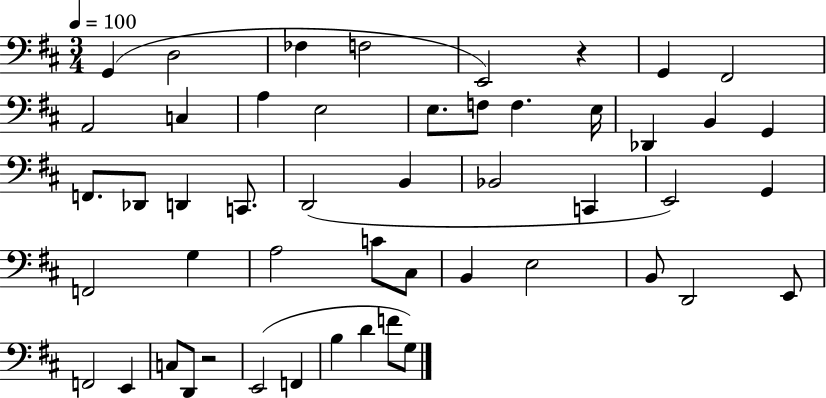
X:1
T:
M:3/4
L:1/8
Q:1/4=100
K:D clef=bass
(G,,2 D,4 | _F,2 =F,4 | E,,4) z2 | G,,2 F,,4 |
A,,4 =C,2 | A,2 E,4 | E,3/2 =F, =F,3 E,/2 | _D,,2 B,,2 G,,2 |
=F,,3/2 _D,, =D,,2 =C,,3/2 | (D,,4 B,,2 | _B,,4 =C,,2 | E,,4) G,,2 |
=F,,4 G,2 | A,4 =C ^C, | B,,2 E,4 | B,, D,,4 E,, |
=F,,4 E,,2 | =C, D,, z4 | (E,,4 =F,,2 | B,2 D2 =F G,) |]